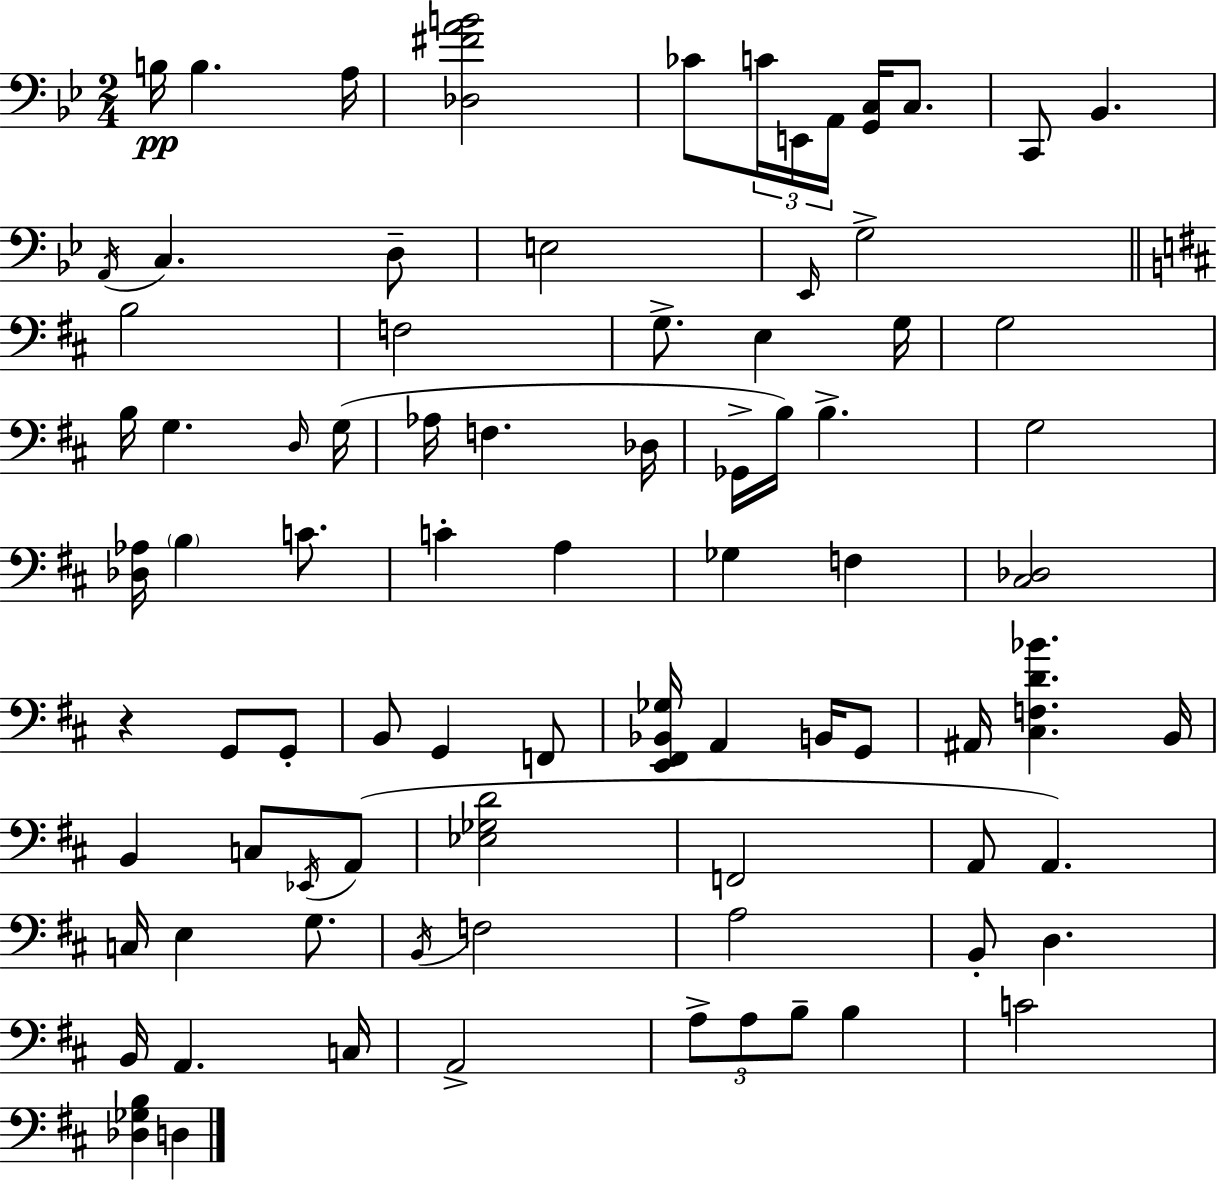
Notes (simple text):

B3/s B3/q. A3/s [Db3,F#4,A4,B4]/h Cb4/e 3(C4/s E2/s A2/s) [G2,C3]/s C3/e. C2/e Bb2/q. {A2/s} C3/q. D3/e E3/h {Eb2/s} G3/h B3/h F3/h G3/e. E3/q G3/s G3/h B3/s G3/q. {D3/s} G3/s Ab3/s F3/q. Db3/s Gb2/s B3/s B3/q. G3/h [Db3,Ab3]/s B3/q C4/e. C4/q A3/q Gb3/q F3/q [C#3,Db3]/h R/q G2/e G2/e B2/e G2/q F2/e [E2,F#2,Bb2,Gb3]/s A2/q B2/s G2/e A#2/s [C#3,F3,D4,Bb4]/q. B2/s B2/q C3/e {Eb2/s} A2/e [Eb3,Gb3,D4]/h F2/h A2/e A2/q. C3/s E3/q G3/e. {B2/s} F3/h A3/h B2/e D3/q. B2/s A2/q. C3/s A2/h 3(A3/e A3/e B3/e) B3/q C4/h [Db3,Gb3,B3]/q D3/q